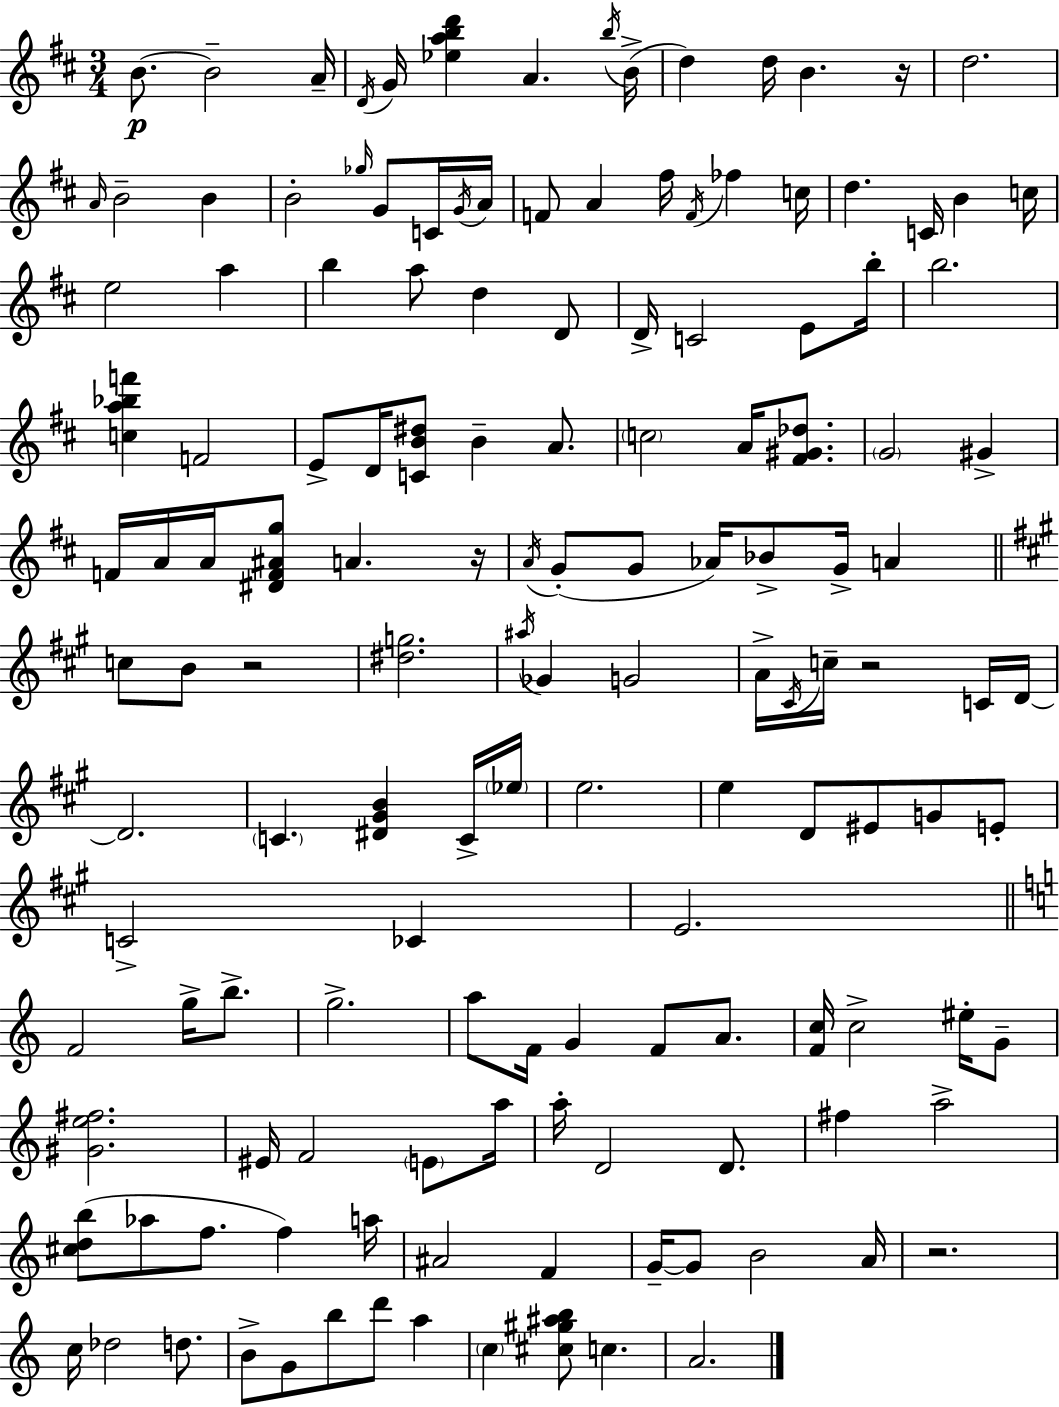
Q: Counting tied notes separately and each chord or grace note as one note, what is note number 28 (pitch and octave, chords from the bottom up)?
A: C5